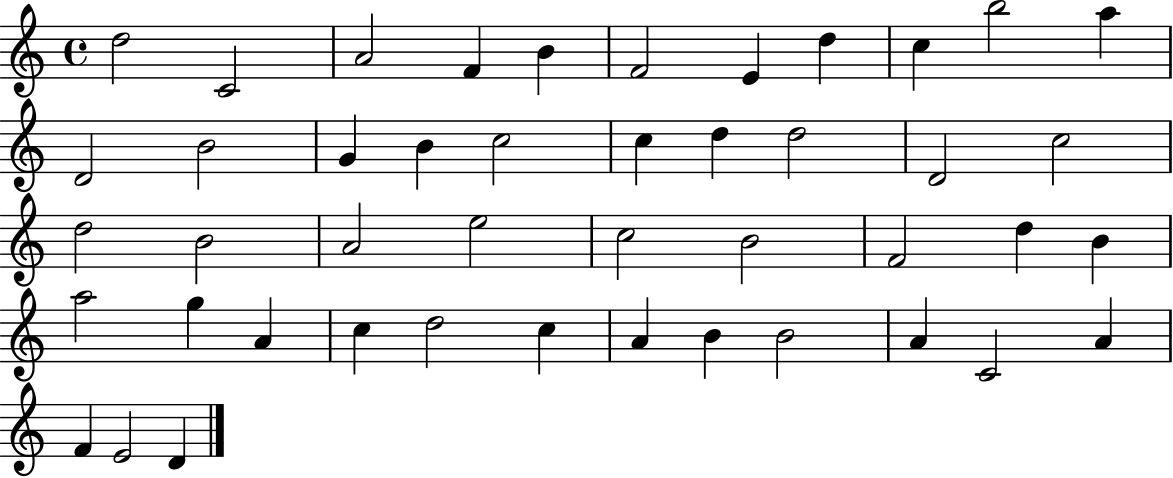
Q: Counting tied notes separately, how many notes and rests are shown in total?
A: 45